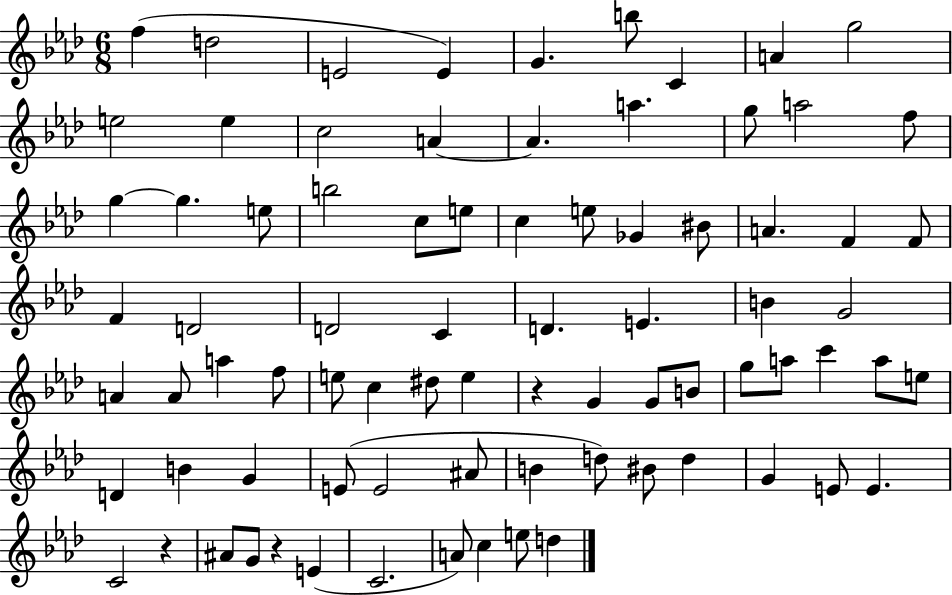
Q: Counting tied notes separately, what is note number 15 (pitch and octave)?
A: A5